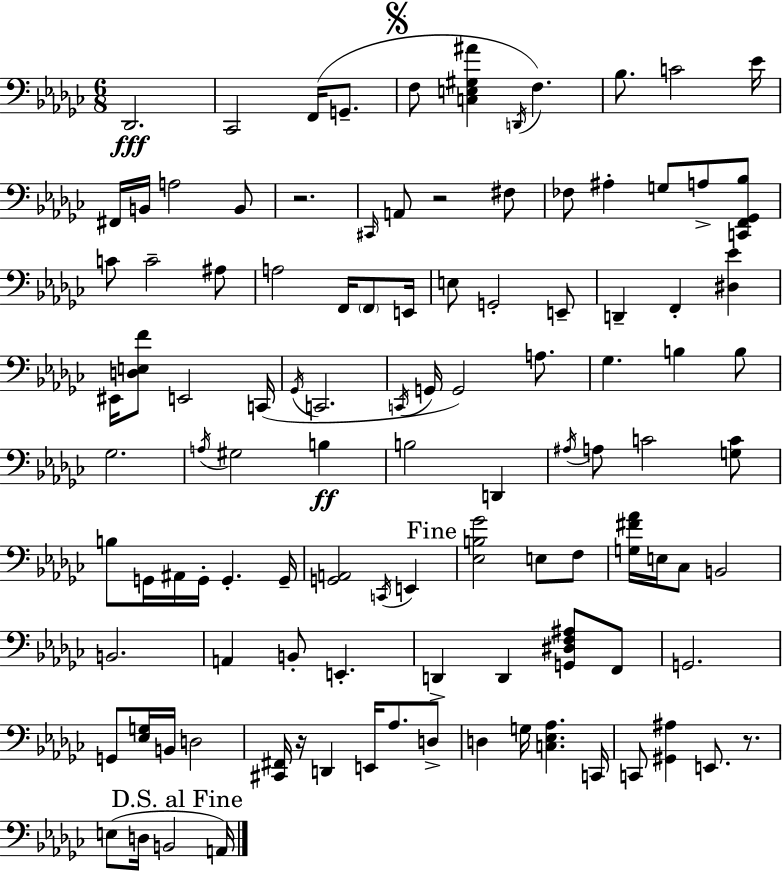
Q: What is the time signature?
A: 6/8